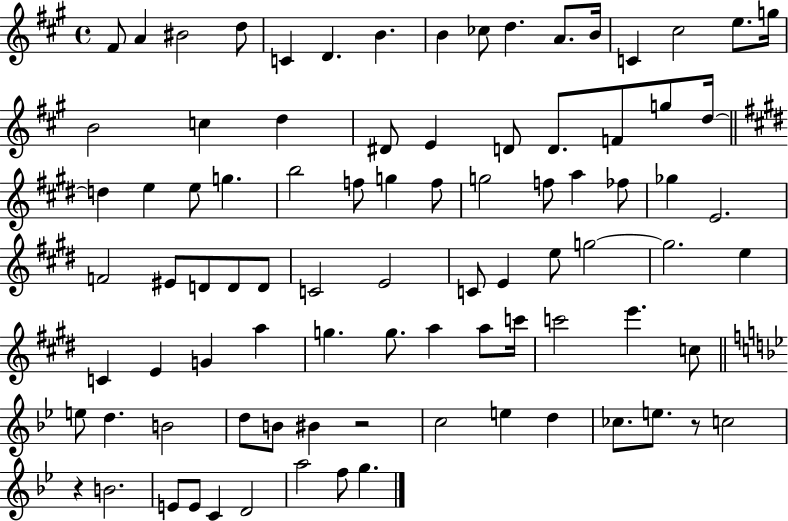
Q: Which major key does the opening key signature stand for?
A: A major